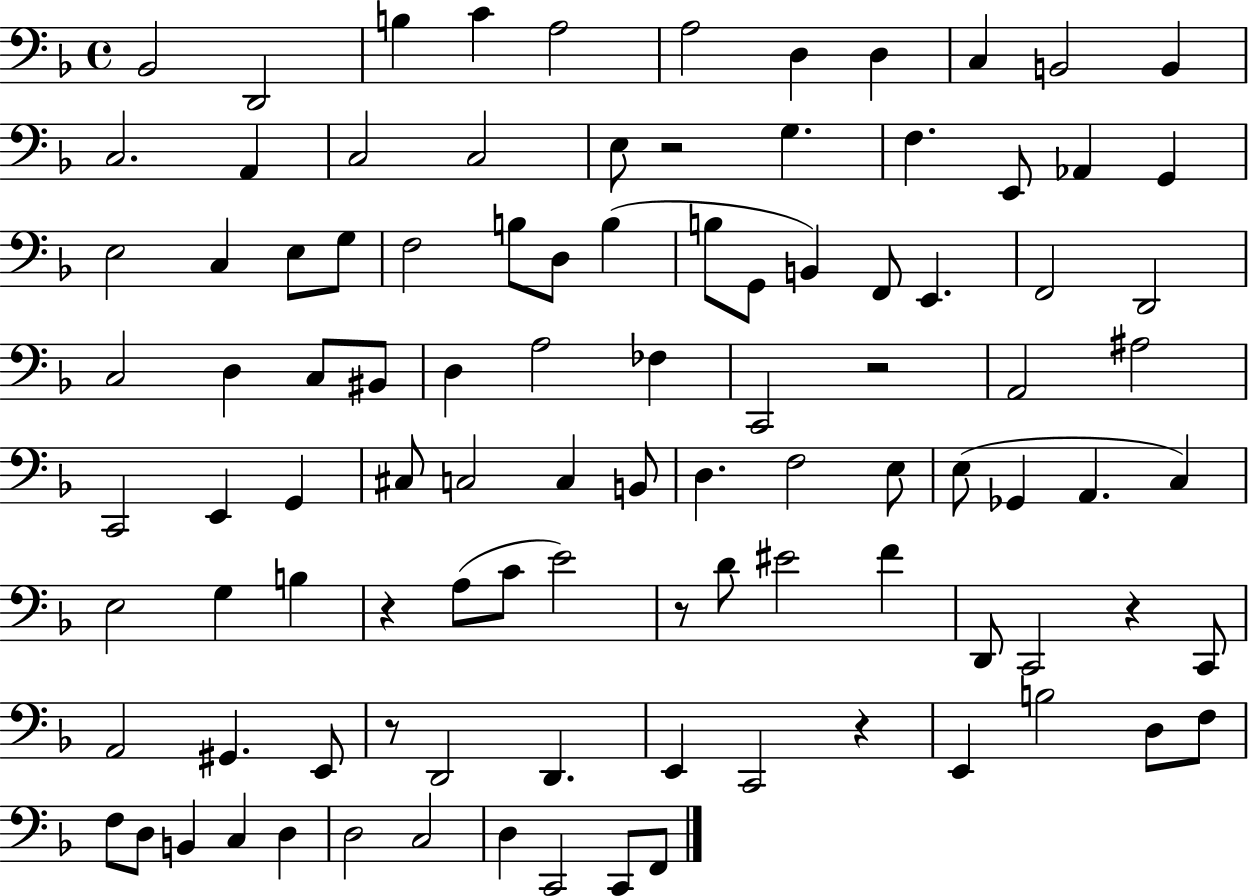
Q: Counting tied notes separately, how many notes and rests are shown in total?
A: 101